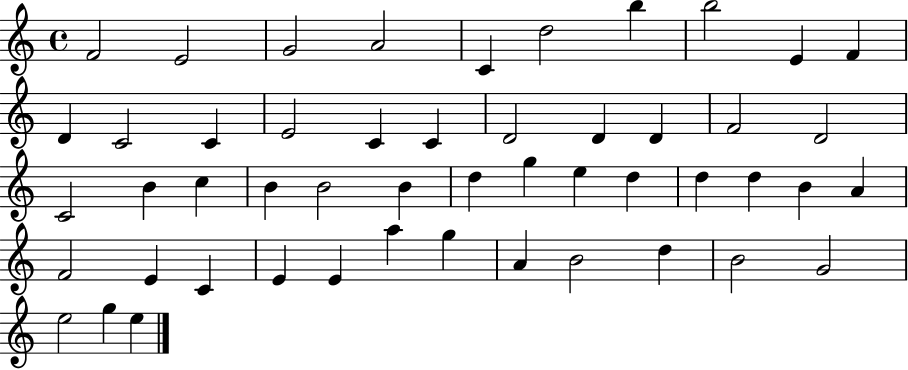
F4/h E4/h G4/h A4/h C4/q D5/h B5/q B5/h E4/q F4/q D4/q C4/h C4/q E4/h C4/q C4/q D4/h D4/q D4/q F4/h D4/h C4/h B4/q C5/q B4/q B4/h B4/q D5/q G5/q E5/q D5/q D5/q D5/q B4/q A4/q F4/h E4/q C4/q E4/q E4/q A5/q G5/q A4/q B4/h D5/q B4/h G4/h E5/h G5/q E5/q